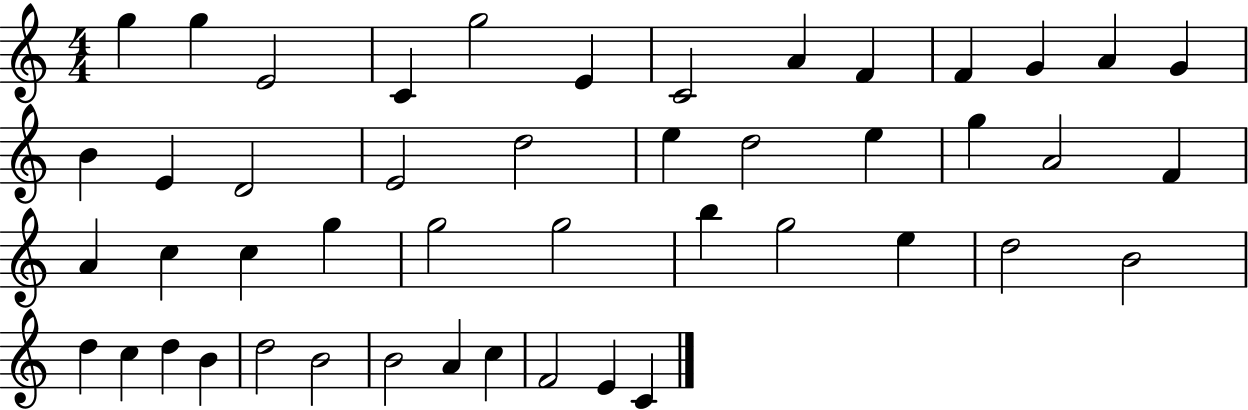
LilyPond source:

{
  \clef treble
  \numericTimeSignature
  \time 4/4
  \key c \major
  g''4 g''4 e'2 | c'4 g''2 e'4 | c'2 a'4 f'4 | f'4 g'4 a'4 g'4 | \break b'4 e'4 d'2 | e'2 d''2 | e''4 d''2 e''4 | g''4 a'2 f'4 | \break a'4 c''4 c''4 g''4 | g''2 g''2 | b''4 g''2 e''4 | d''2 b'2 | \break d''4 c''4 d''4 b'4 | d''2 b'2 | b'2 a'4 c''4 | f'2 e'4 c'4 | \break \bar "|."
}